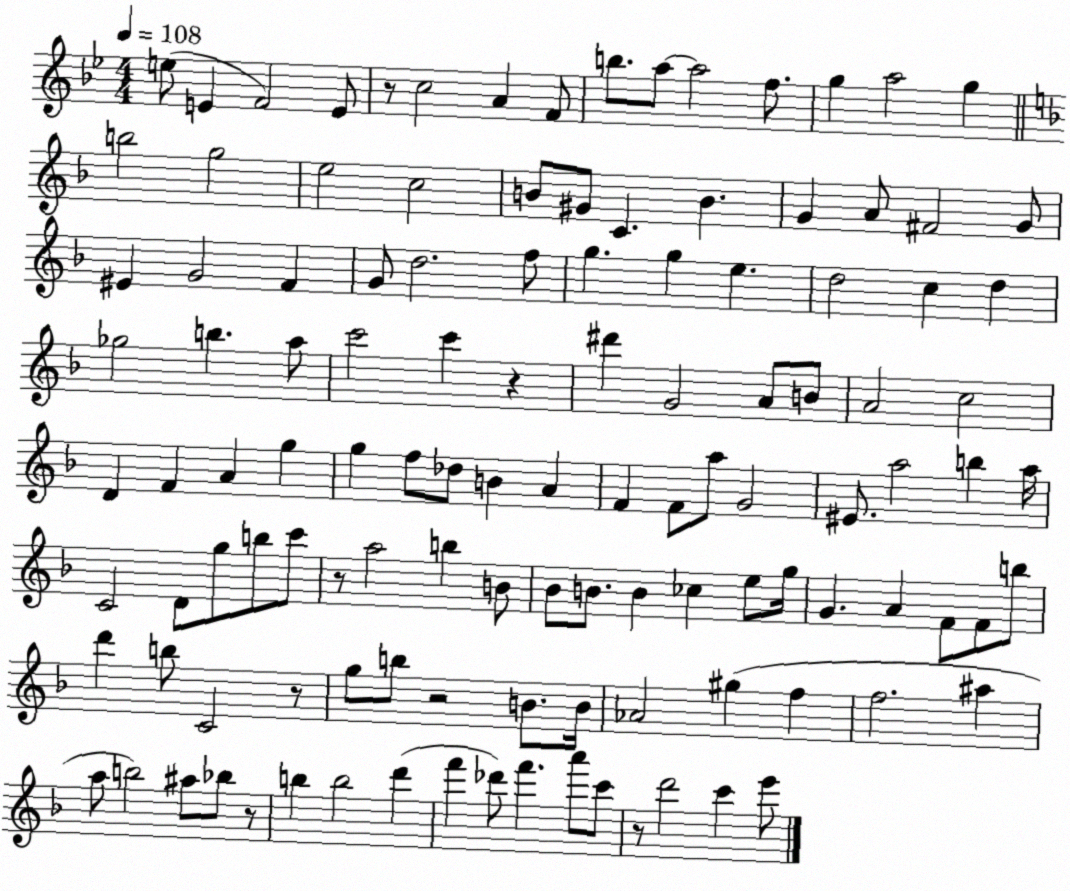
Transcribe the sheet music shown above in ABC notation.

X:1
T:
M:4/4
L:1/8
Q:1/4=108
K:Bb
(=e =E2 F4) =E | z c4 A2 F | =b3/2 a- a4 f3/2 | g2 a4 g2 ||
K:F
=b4 g4 | e4 c4 | =B ^G C3 =B3 | G2 A ^F4 G |
^E2 G4 F2 | G d6 f | g3 g2 e3 | d4 c2 d2 |
_g4 =b3 a | c'4 c'2 z2 | ^d'2 G4 A =B | A4 c4 |
D2 F2 A2 g2 | g2 f _d =B2 A2 | F2 F a G4 | ^E3/2 a4 =b2 a/2 |
C4 D g =b c' | z a4 =b2 =B | B =B3/2 =B2 _c2 e g/2 | G3 A2 F F =b |
d'2 =b C4 z | g =b z4 =B3/2 =B/2 | _A4 (^g2 f2 | f6 ^a2 |
a =b4) ^a _b z | =b2 =b4 (d'2 | f'2 _d') f'3 a' c' | z d'4 c'2 e' |]